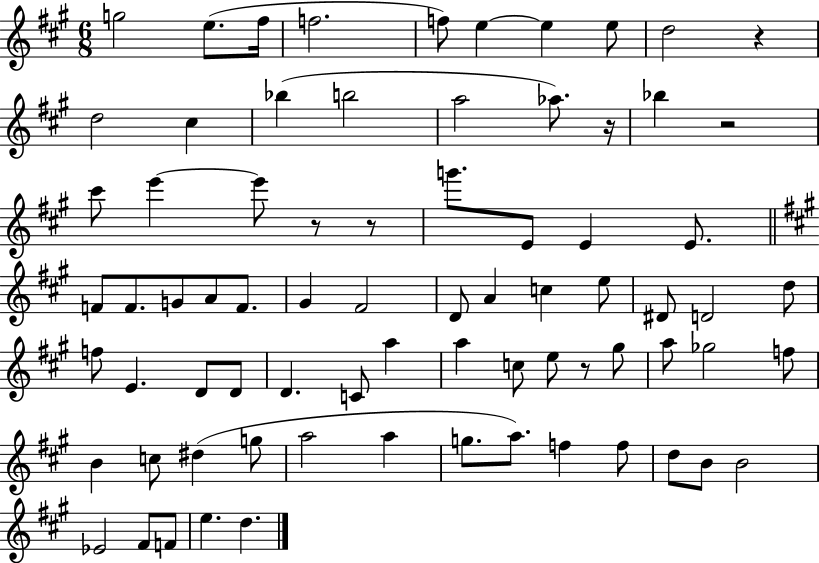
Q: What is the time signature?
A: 6/8